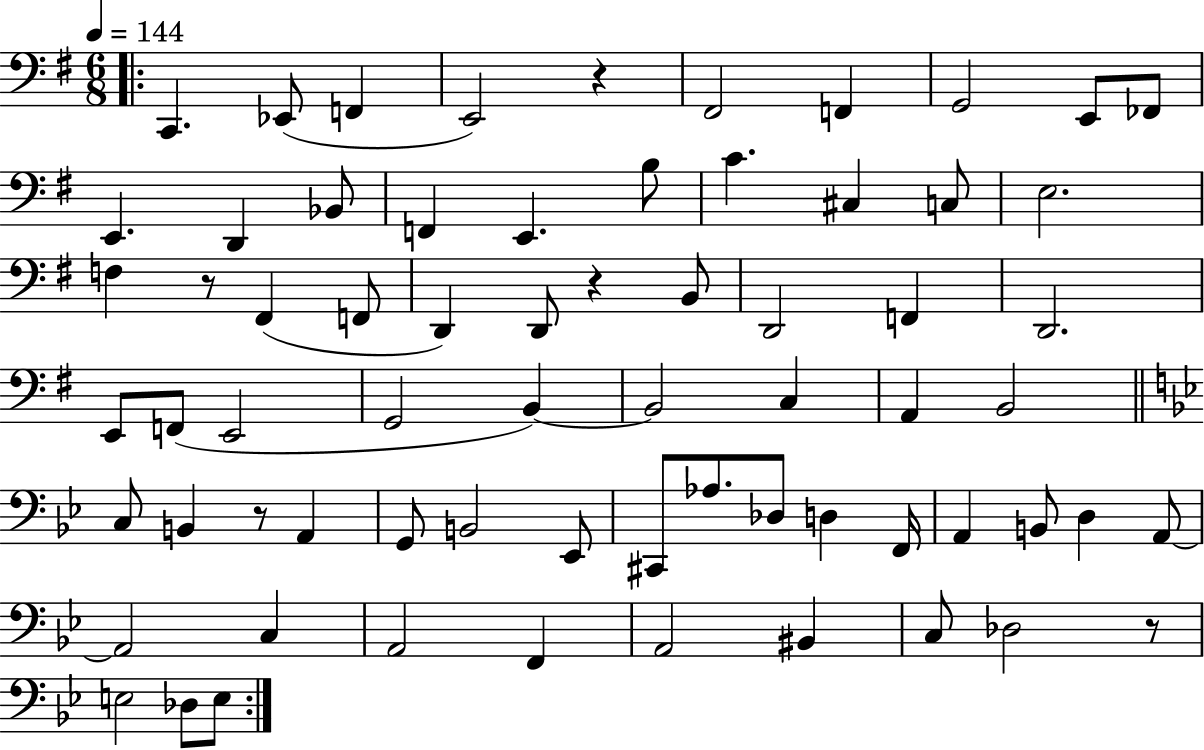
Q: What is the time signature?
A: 6/8